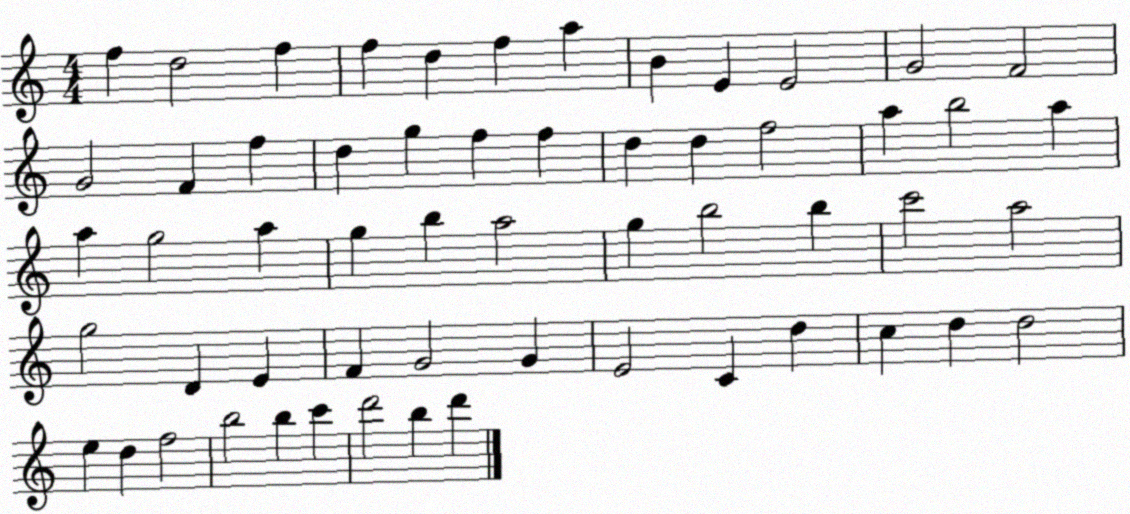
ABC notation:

X:1
T:
M:4/4
L:1/8
K:C
f2 d4 f2 | f2 d2 f2 a2 | B2 E2 E4 | G4 F4 |
G4 F2 f2 | d2 g2 f2 f2 | d2 d2 f4 | a2 b4 a2 |
a2 g4 a2 | g2 b2 a4 | g2 b4 b2 | c'4 a4 |
g4 D2 E2 | F2 G4 G2 | E4 C2 d2 | c2 d2 d4 |
e2 d2 f4 | b4 b2 c'2 | d'4 b2 d'2 |]